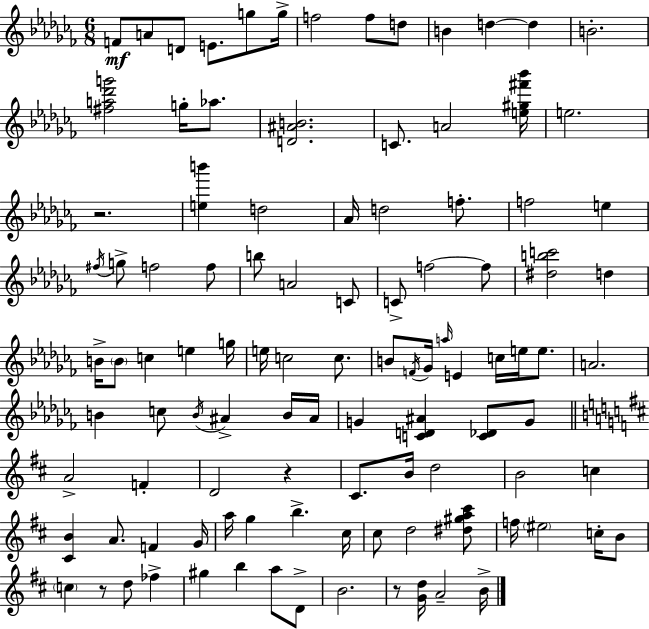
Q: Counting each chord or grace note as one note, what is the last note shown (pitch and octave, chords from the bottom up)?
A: B4